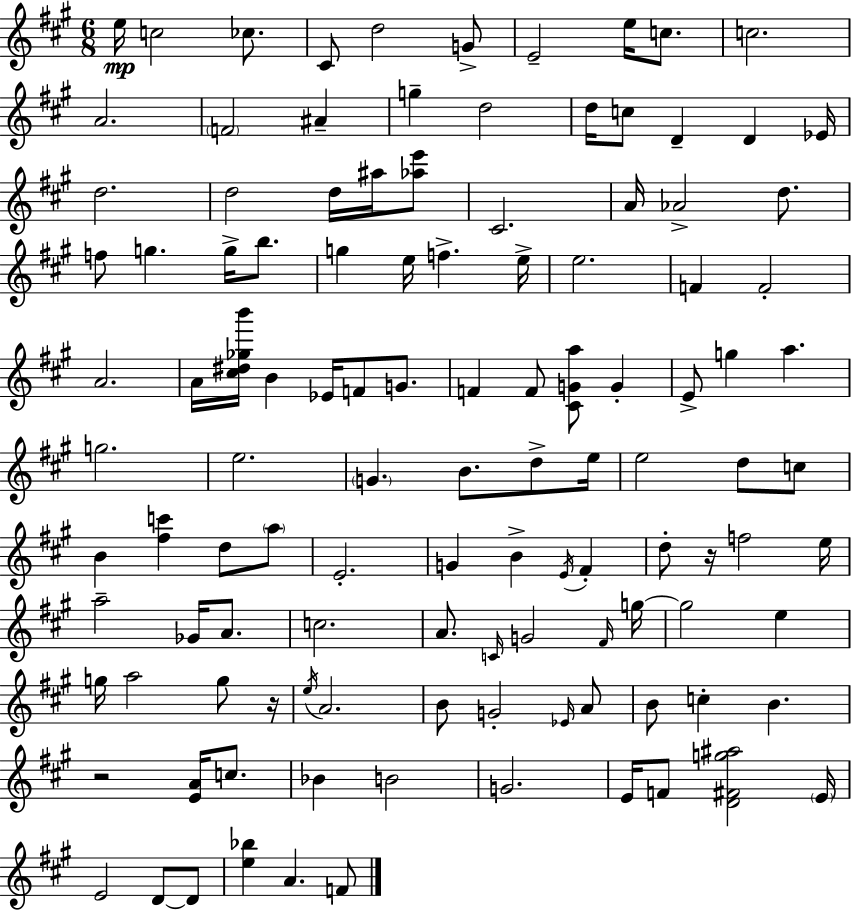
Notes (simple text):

E5/s C5/h Cb5/e. C#4/e D5/h G4/e E4/h E5/s C5/e. C5/h. A4/h. F4/h A#4/q G5/q D5/h D5/s C5/e D4/q D4/q Eb4/s D5/h. D5/h D5/s A#5/s [Ab5,E6]/e C#4/h. A4/s Ab4/h D5/e. F5/e G5/q. G5/s B5/e. G5/q E5/s F5/q. E5/s E5/h. F4/q F4/h A4/h. A4/s [C#5,D#5,Gb5,B6]/s B4/q Eb4/s F4/e G4/e. F4/q F4/e [C#4,G4,A5]/e G4/q E4/e G5/q A5/q. G5/h. E5/h. G4/q. B4/e. D5/e E5/s E5/h D5/e C5/e B4/q [F#5,C6]/q D5/e A5/e E4/h. G4/q B4/q {E4/s} F#4/q D5/e R/s F5/h E5/s A5/h Gb4/s A4/e. C5/h. A4/e. {C4/s} G4/h {F#4/s} G5/s G5/h E5/q G5/s A5/h G5/e R/s {E5/s} A4/h. B4/e G4/h {Eb4/s} A4/e B4/e C5/q B4/q. R/h [E4,A4]/s C5/e. Bb4/q B4/h G4/h. E4/s F4/e [D4,F#4,G5,A#5]/h E4/s E4/h D4/e D4/e [E5,Bb5]/q A4/q. F4/e